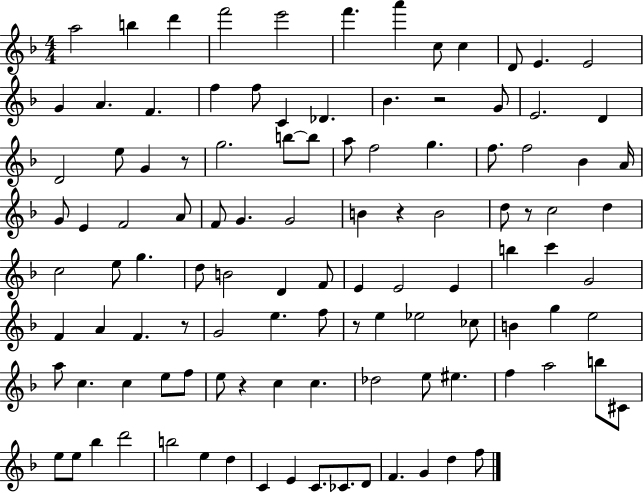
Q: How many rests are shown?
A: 7